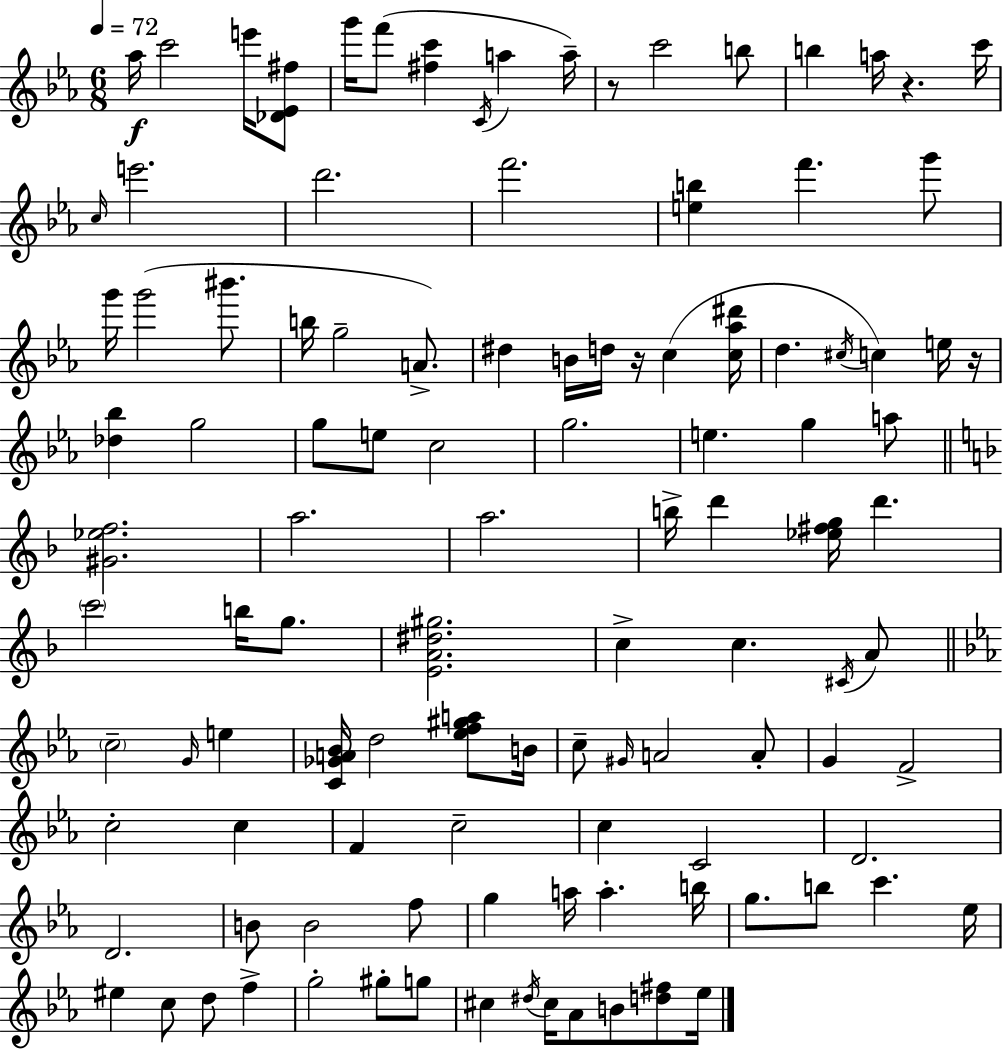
Ab5/s C6/h E6/s [Db4,Eb4,F#5]/e G6/s F6/e [F#5,C6]/q {C4/s} A5/q A5/s R/e C6/h B5/e B5/q A5/s R/q. C6/s {C5/s} E6/h. D6/h. F6/h. [E5,B5]/q F6/q. G6/e G6/s G6/h B#6/e. B5/s G5/h A4/e. D#5/q B4/s D5/s R/s C5/q [C5,Ab5,D#6]/s D5/q. {C#5/s} C5/q E5/s R/s [Db5,Bb5]/q G5/h G5/e E5/e C5/h G5/h. E5/q. G5/q A5/e [G#4,Eb5,F5]/h. A5/h. A5/h. B5/s D6/q [Eb5,F#5,G5]/s D6/q. C6/h B5/s G5/e. [E4,A4,D#5,G#5]/h. C5/q C5/q. {C#4/s} A4/e C5/h {G4/s} E5/q [C4,Gb4,A4,Bb4]/s D5/h [Eb5,F5,G#5,A5]/e B4/s C5/e {G#4/s} A4/h A4/e G4/q F4/h C5/h C5/q F4/q C5/h C5/q C4/h D4/h. D4/h. B4/e B4/h F5/e G5/q A5/s A5/q. B5/s G5/e. B5/e C6/q. Eb5/s E#5/q C5/e D5/e F5/q G5/h G#5/e G5/e C#5/q {D#5/s} C#5/s Ab4/e B4/e [D5,F#5]/e Eb5/s